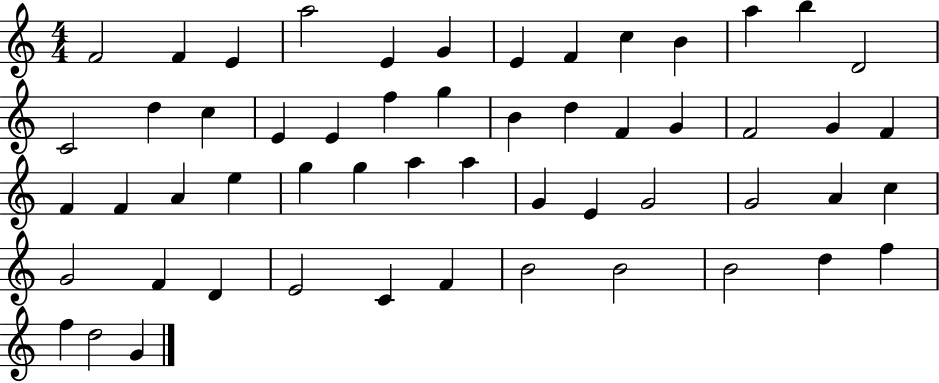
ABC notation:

X:1
T:
M:4/4
L:1/8
K:C
F4 F2 E2 | a4 E2 G2 | E2 F2 c2 B2 | a2 b2 D4 |
C4 d2 c2 | E2 E2 f2 g2 | B2 d2 F2 G2 | F4 G2 F2 |
F2 F2 A2 e2 | g2 g2 a2 a2 | G2 E2 G4 | G4 A2 c2 |
G4 F2 D2 | E4 C2 F2 | B4 B4 | B4 d2 f2 |
f2 d4 G2 |]